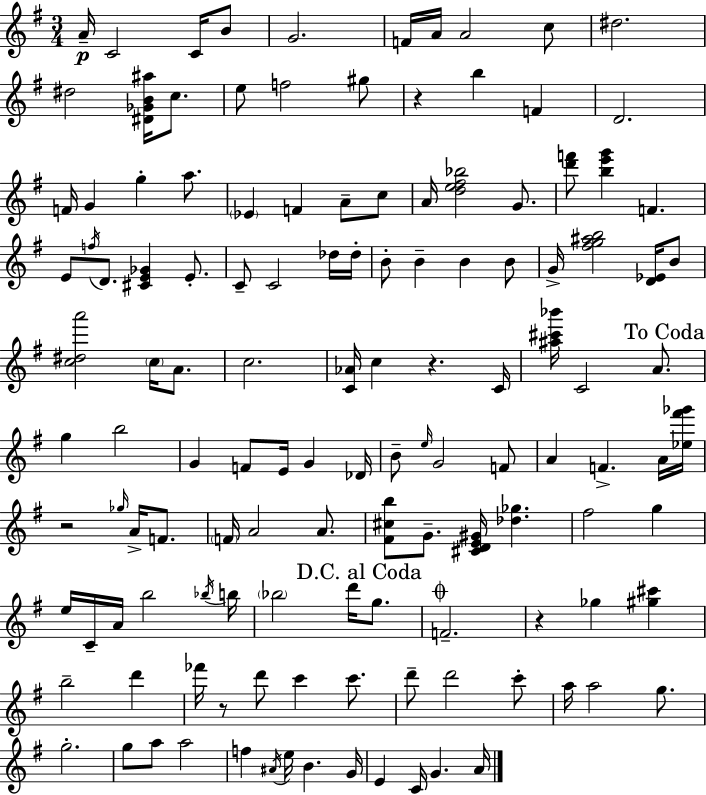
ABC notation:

X:1
T:
M:3/4
L:1/8
K:Em
!p!!tenuto!A/2 C4 C/2 B | G6 | =F/2 A/2 A4 c | ^d6 |
^d4 [^D_GB^a]/2 c3/2 | e =f4 ^g | z2 b2 =F2 | D6 |
=F/2 G2 .g2 a3/2 | _E2 =F2 !tenuto!A c | A/2 [def_b]4 G3/2 | [d'=f'] [be'g']2 =F3 |
E {/=f/2} D3/2 [^CE_G]2 .E3/2 | !tenuto!C C4 _d/2 ._d/2 | .B !tenuto!B2 B2 B | !accent!G/2 [fg^ab]4 [D_E]/2 B |
[c^da']4 c/2 A3/2 | c6 | [C_A]/2 c2 z3 C/2 | [^a^c'_b']/2 =C4 =A3/2 "^To Coda"|
g2 b4 | G2 =F E/2 G2 _D/2 | !tenuto!B {e/2} G4 =F | A2 !accent!=F3 A/2 [_e^f'_g']/2 |
z4 {_g/2} !accent!A/2 =F3/2 | =F/2 A4 A3/2 | [F^cb] !tenuto!G3/2 [^CDE^G]/2 [_d_g]3 | f4 g2 |
e/2 !tenuto!C/2 A/2 b4 {/_b/2} =b/2 | _b4 d'/2 g3/2 "^D.C. al Coda"| !coda!!tenuto!=F6 | z2 _g2 [^g^c']2 |
!tenuto!b4 d'2 | _f'/2 z d' c'2 c'3/2 | !tenuto!d' d'4 .c' | a/2 a4 g3/2 |
.g6 | g a a4 | =f2 {/^A/2} e/2 B3 G/2 | E2 C/2 G3 A/2 |]